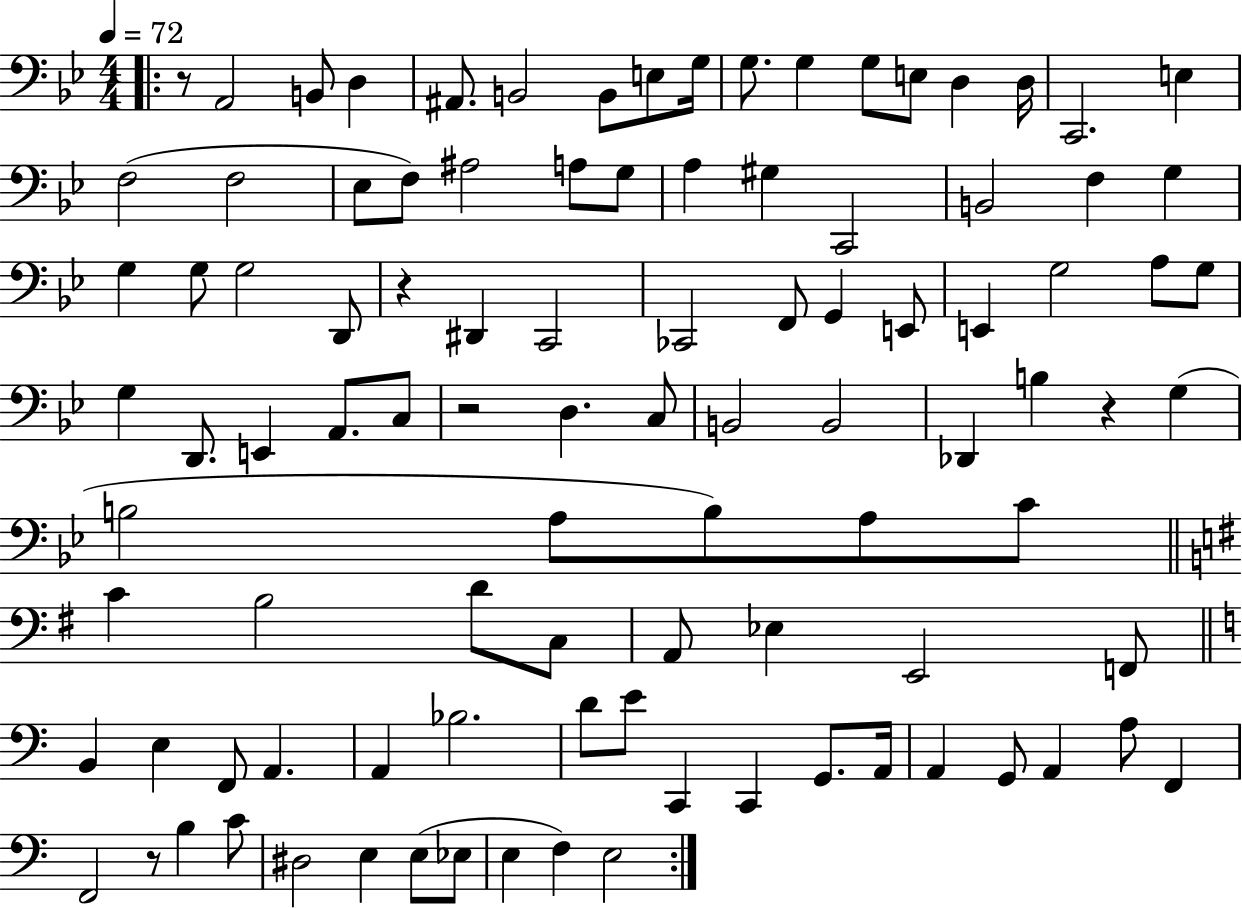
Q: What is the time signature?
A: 4/4